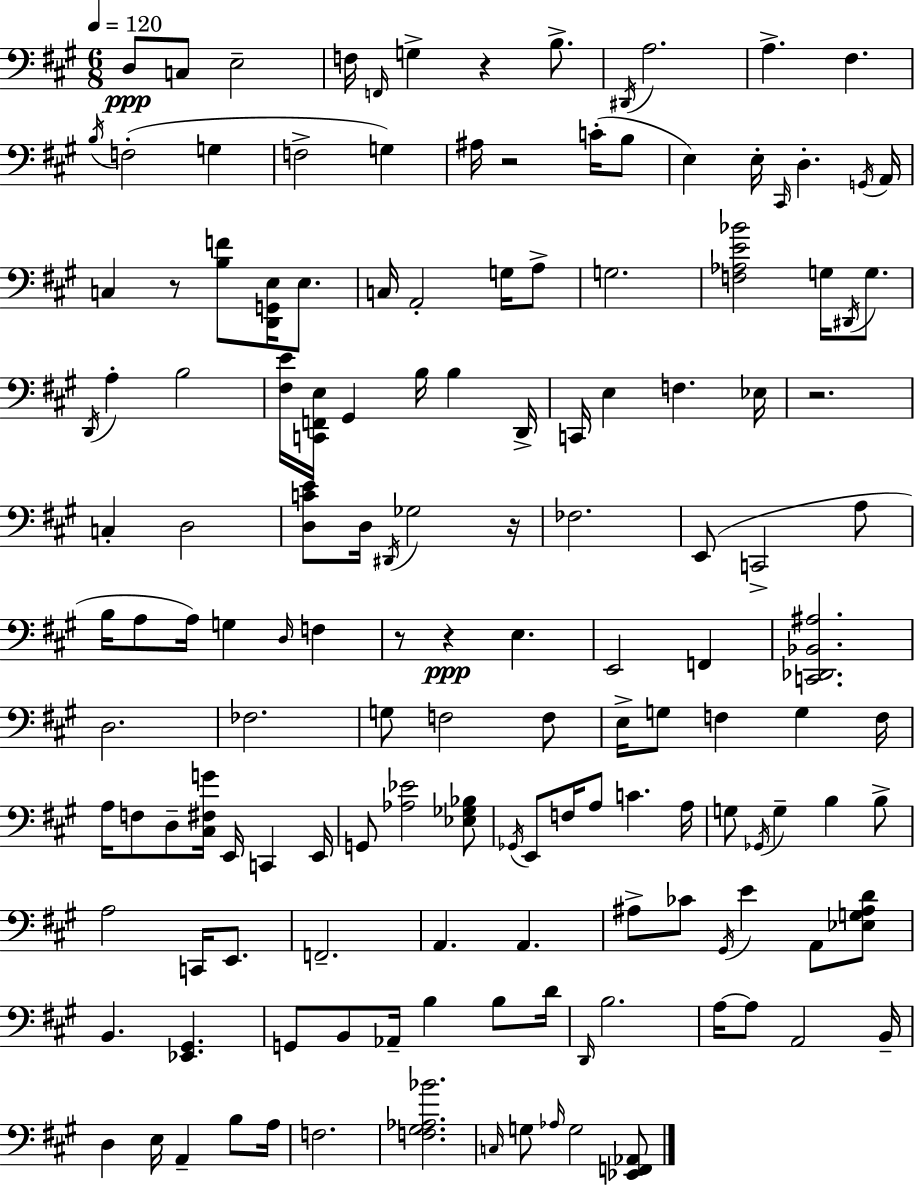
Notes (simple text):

D3/e C3/e E3/h F3/s {F2/s} G3/q R/q B3/e. {D#2/s} A3/h. A3/q. F#3/q. {B3/s} F3/h G3/q F3/h G3/q A#3/s R/h C4/s B3/e E3/q E3/s {C#2/s} D3/q. {G2/s} A2/s C3/q R/e [B3,F4]/e [D2,G2,E3]/s E3/e. C3/s A2/h G3/s A3/e G3/h. [F3,Ab3,E4,Bb4]/h G3/s {D#2/s} G3/e. {D2/s} A3/q B3/h [F#3,E4]/s [C2,F2,E3]/s G#2/q B3/s B3/q D2/s C2/s E3/q F3/q. Eb3/s R/h. C3/q D3/h [D3,C4,E4]/e D3/s {D#2/s} Gb3/h R/s Fb3/h. E2/e C2/h A3/e B3/s A3/e A3/s G3/q {D3/s} F3/q R/e R/q E3/q. E2/h F2/q [C2,Db2,Bb2,A#3]/h. D3/h. Fb3/h. G3/e F3/h F3/e E3/s G3/e F3/q G3/q F3/s A3/s F3/e D3/e [C#3,F#3,G4]/s E2/s C2/q E2/s G2/e [Ab3,Eb4]/h [Eb3,Gb3,Bb3]/e {Gb2/s} E2/e F3/s A3/e C4/q. A3/s G3/e {Gb2/s} G3/q B3/q B3/e A3/h C2/s E2/e. F2/h. A2/q. A2/q. A#3/e Cb4/e {G#2/s} E4/q A2/e [Eb3,G3,A#3,D4]/e B2/q. [Eb2,G#2]/q. G2/e B2/e Ab2/s B3/q B3/e D4/s {D2/s} B3/h. A3/s A3/e A2/h B2/s D3/q E3/s A2/q B3/e A3/s F3/h. [F3,G#3,Ab3,Bb4]/h. {C3/s} G3/e {Ab3/s} G3/h [Eb2,F2,Ab2]/e